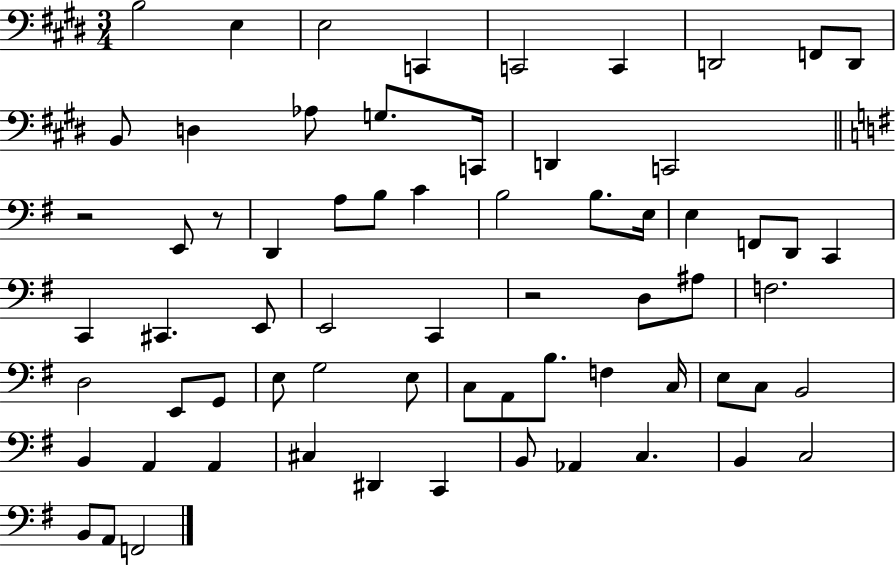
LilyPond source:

{
  \clef bass
  \numericTimeSignature
  \time 3/4
  \key e \major
  b2 e4 | e2 c,4 | c,2 c,4 | d,2 f,8 d,8 | \break b,8 d4 aes8 g8. c,16 | d,4 c,2 | \bar "||" \break \key e \minor r2 e,8 r8 | d,4 a8 b8 c'4 | b2 b8. e16 | e4 f,8 d,8 c,4 | \break c,4 cis,4. e,8 | e,2 c,4 | r2 d8 ais8 | f2. | \break d2 e,8 g,8 | e8 g2 e8 | c8 a,8 b8. f4 c16 | e8 c8 b,2 | \break b,4 a,4 a,4 | cis4 dis,4 c,4 | b,8 aes,4 c4. | b,4 c2 | \break b,8 a,8 f,2 | \bar "|."
}